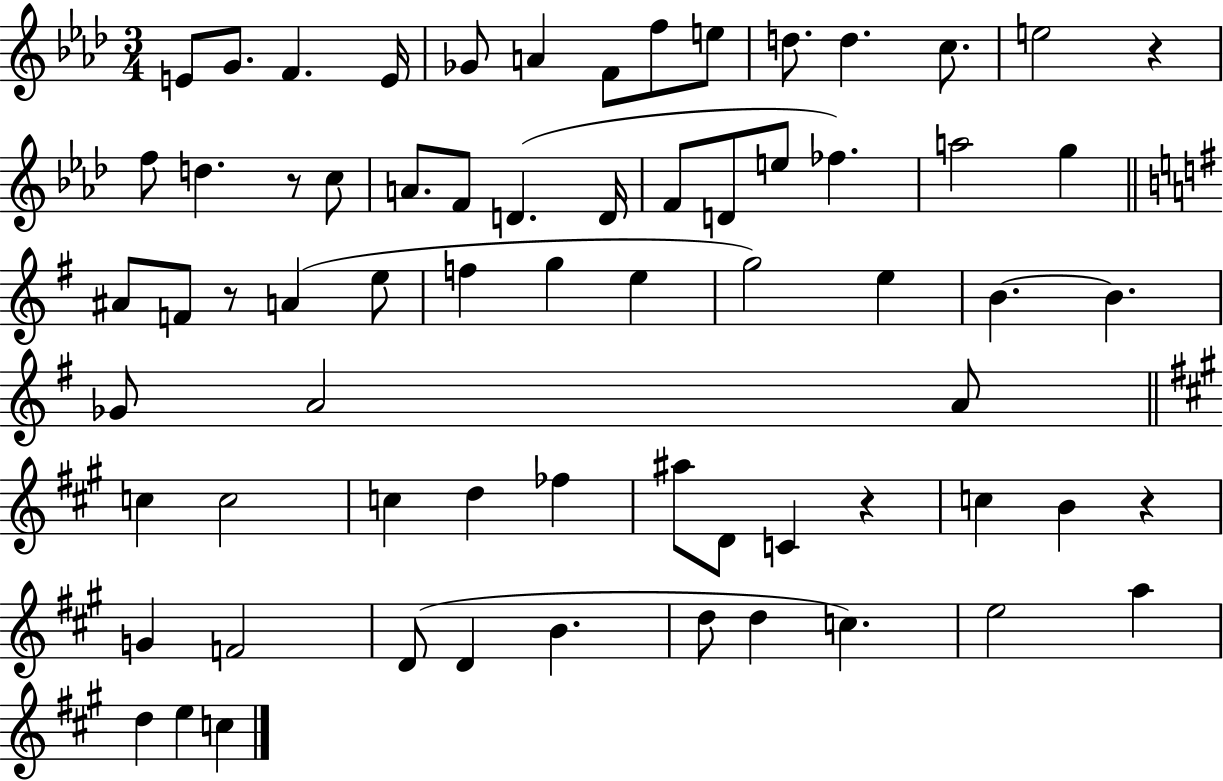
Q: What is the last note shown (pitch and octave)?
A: C5